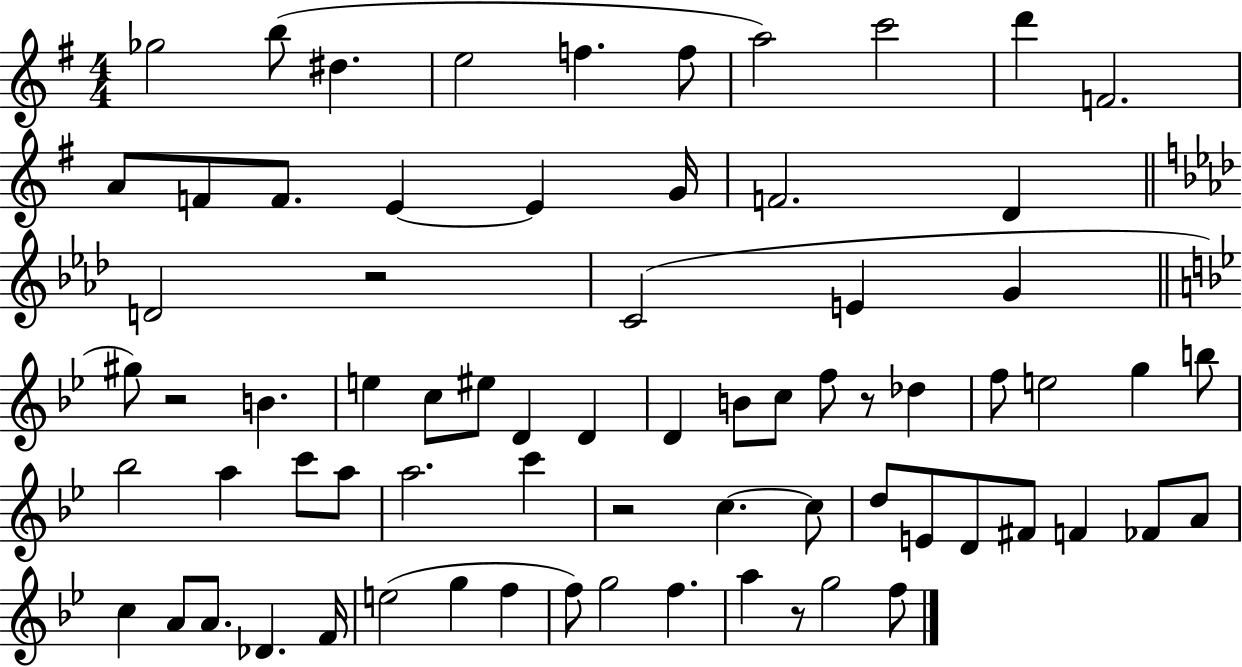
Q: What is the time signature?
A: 4/4